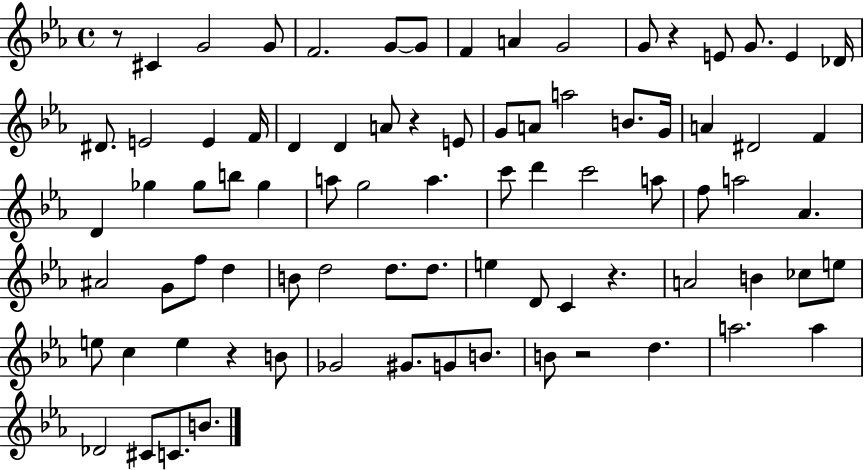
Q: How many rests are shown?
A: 6